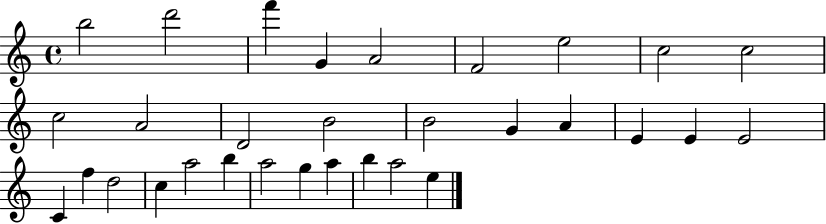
X:1
T:
M:C
L:1/8
K:C
b4 d'4 | f'2 G2 A4 | F4 e4 | c4 c4 |
c4 A4 | D4 B4 | B4 G2 A2 | E2 E2 E4 |
C2 f2 d4 | c2 a4 b2 | a4 g2 a2 | b2 a4 e2 |]